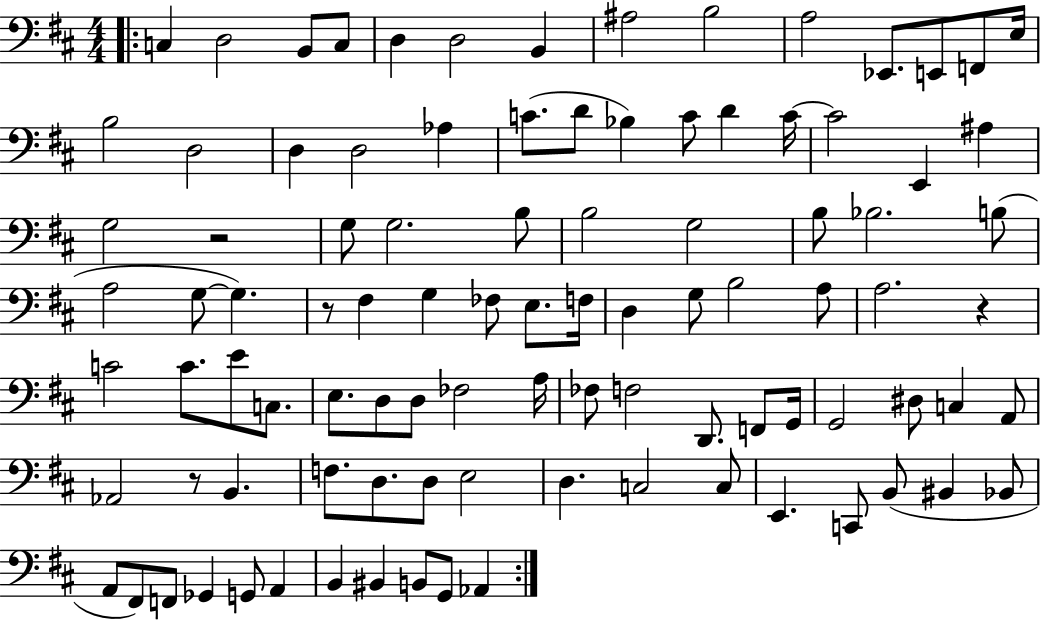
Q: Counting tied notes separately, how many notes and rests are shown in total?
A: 97